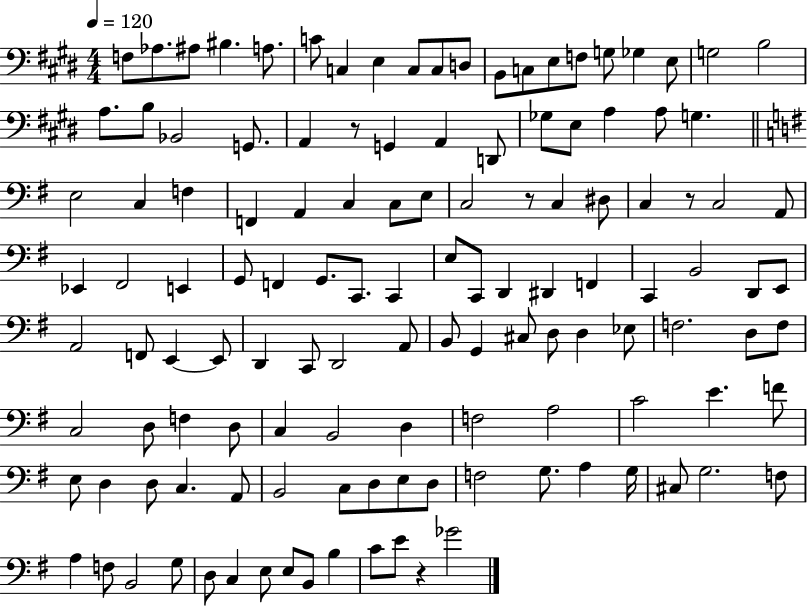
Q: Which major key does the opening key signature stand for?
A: E major